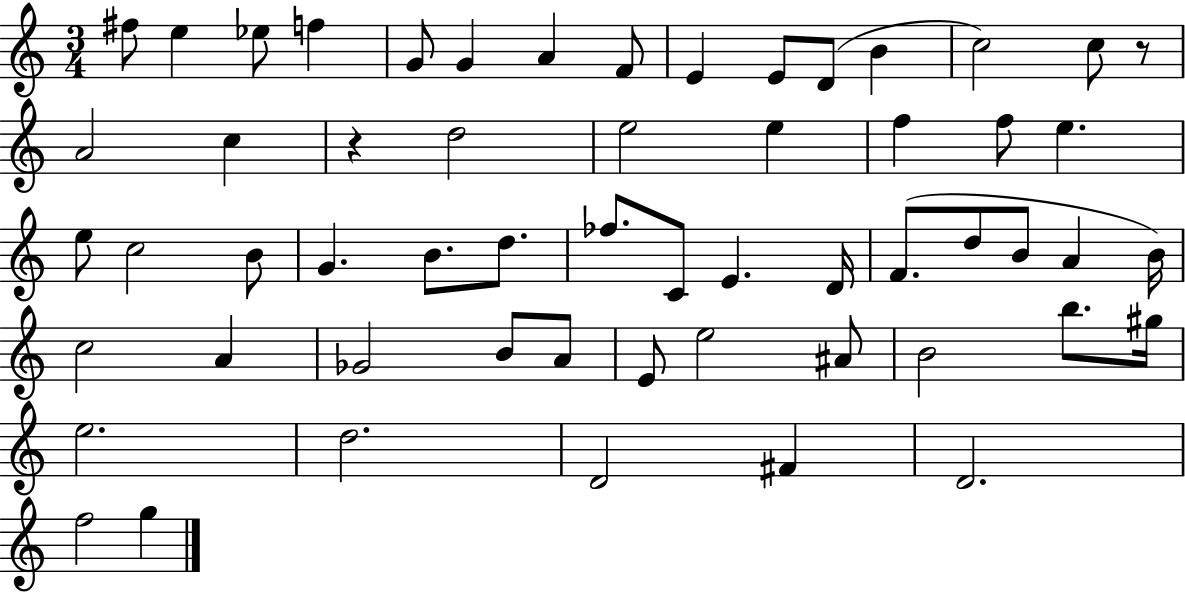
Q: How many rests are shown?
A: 2